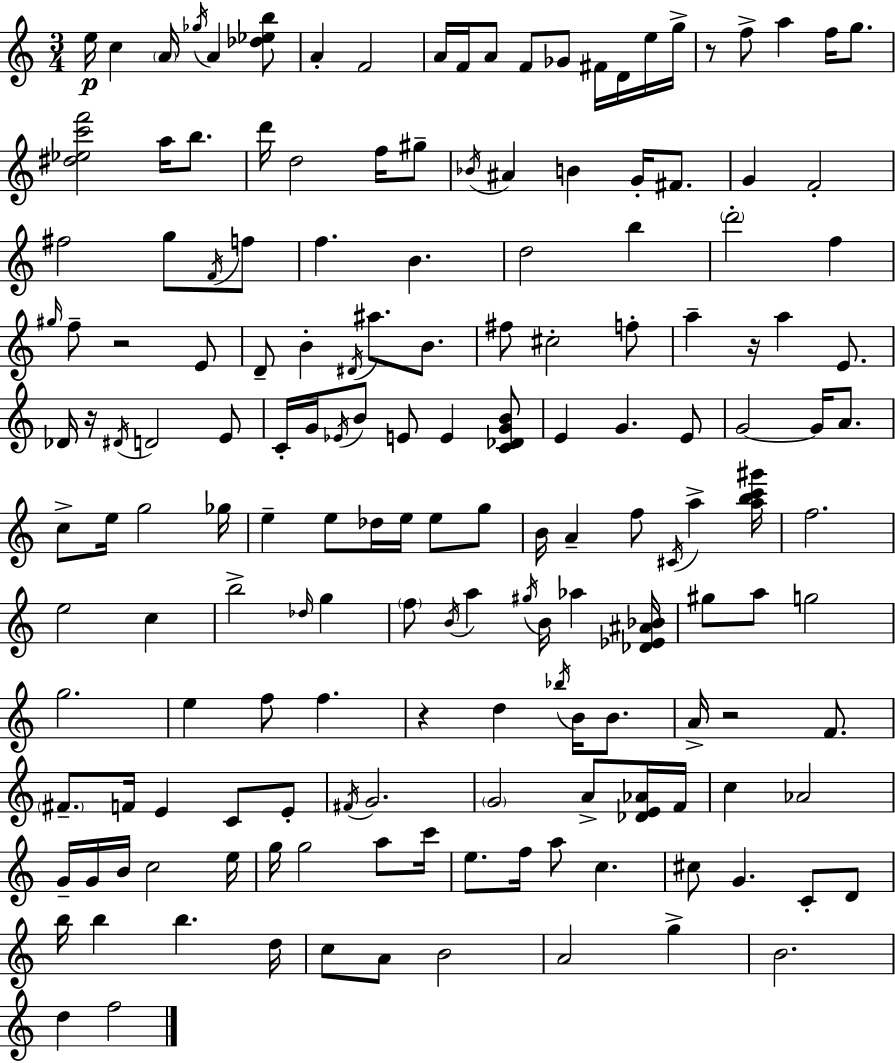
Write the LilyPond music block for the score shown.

{
  \clef treble
  \numericTimeSignature
  \time 3/4
  \key c \major
  e''16\p c''4 \parenthesize a'16 \acciaccatura { ges''16 } a'4 <des'' ees'' b''>8 | a'4-. f'2 | a'16 f'16 a'8 f'8 ges'8 fis'16 d'16 e''16 g''16-> | r8 f''8-> a''4 f''16 g''8. | \break <dis'' ees'' c''' f'''>2 a''16 b''8. | d'''16 d''2 f''16 gis''8-- | \acciaccatura { bes'16 } ais'4 b'4 g'16-. fis'8. | g'4 f'2-. | \break fis''2 g''8 \acciaccatura { f'16 } f''8 | f''4. b'4. | d''2 b''4 | \parenthesize d'''2-. f''4 | \break \grace { gis''16 } f''8-- r2 e'8 | d'8-- b'4-. \acciaccatura { dis'16 } ais''8. b'8. | fis''8 cis''2-. f''8-. | a''4-- r16 a''4 e'8. | \break des'16 r16 \acciaccatura { dis'16 } d'2 e'8 | c'16-. g'16 \acciaccatura { ees'16 } b'8 e'8 e'4 <c' des' g' b'>8 | e'4 g'4. e'8 | g'2~ g'16 a'8. | \break c''8-> e''16 g''2 ges''16 | e''4-- e''8 des''16 e''16 e''8 g''8 | b'16 a'4-- f''8 \acciaccatura { cis'16 } a''4-> <a'' b'' c''' gis'''>16 | f''2. | \break e''2 c''4 | b''2-> \grace { des''16 } g''4 | \parenthesize f''8 \acciaccatura { b'16 } a''4 \acciaccatura { gis''16 } b'16 aes''4 <des' ees' ais' bes'>16 | gis''8 a''8 g''2 | \break g''2. | e''4 f''8 f''4. | r4 d''4 \acciaccatura { bes''16 } b'16 b'8. | a'16-> r2 f'8. | \break \parenthesize fis'8.-- f'16 e'4 c'8 e'8-. | \acciaccatura { fis'16 } g'2. | \parenthesize g'2 a'8-> <des' e' aes'>16 f'16 | c''4 aes'2 | \break g'16-- g'16 b'16 c''2 e''16 | g''16 g''2 a''8 c'''16 | e''8. f''16 a''8 c''4. | cis''8 g'4. c'8-. d'8 | \break b''16 b''4 b''4. d''16 | c''8 a'8 b'2 | a'2 g''4-> | b'2. | \break d''4 f''2 | \bar "|."
}